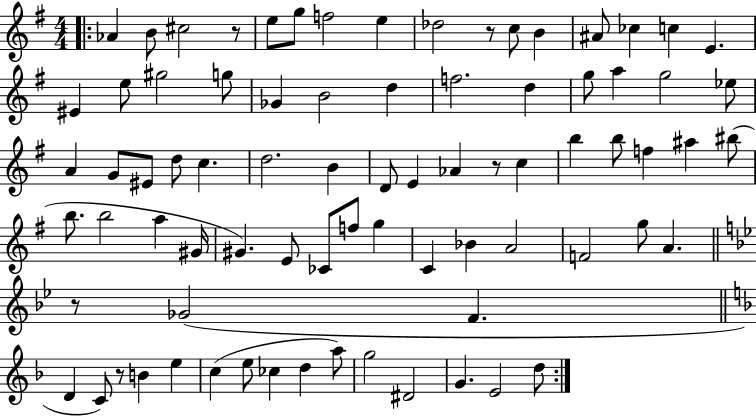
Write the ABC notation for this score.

X:1
T:
M:4/4
L:1/8
K:G
|: _A2 B ^c4 z | e g =f4 e2 | _d4 z c B2 | ^A _c2 =c2 E3 |
^E2 =e ^g4 =g | _G2 B4 d2 | =f6 d2 | g a2 g4 _e |
A2 G ^E d c3 | d6 B2 | D E2 _A2 z c2 | b2 b =f2 ^a2 (^b |
b3/2 b4 a2 ^G/2 | ^G3) E _C =f =g2 | C2 _B2 A4 | =F4 g A3 ||
K:Gm
z (_G4 F3 ||
K:F
D2 C) z =B2 e2 | (c2 e _c2 d2 a) | g4 ^D4 | G3 E4 d :|